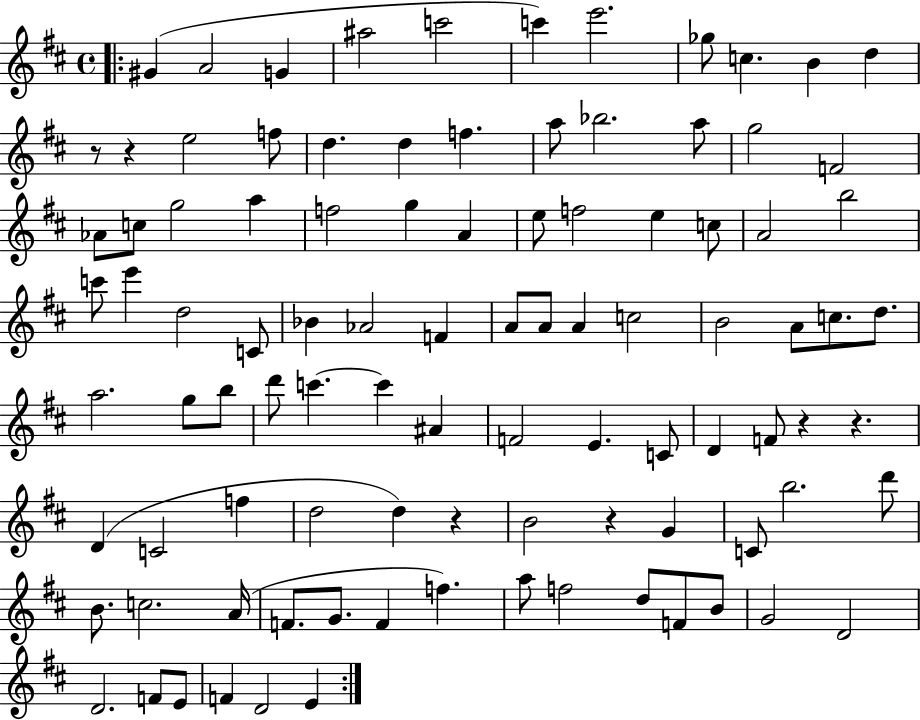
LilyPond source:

{
  \clef treble
  \time 4/4
  \defaultTimeSignature
  \key d \major
  \repeat volta 2 { \bar ".|:" gis'4( a'2 g'4 | ais''2 c'''2 | c'''4) e'''2. | ges''8 c''4. b'4 d''4 | \break r8 r4 e''2 f''8 | d''4. d''4 f''4. | a''8 bes''2. a''8 | g''2 f'2 | \break aes'8 c''8 g''2 a''4 | f''2 g''4 a'4 | e''8 f''2 e''4 c''8 | a'2 b''2 | \break c'''8 e'''4 d''2 c'8 | bes'4 aes'2 f'4 | a'8 a'8 a'4 c''2 | b'2 a'8 c''8. d''8. | \break a''2. g''8 b''8 | d'''8 c'''4.~ c'''4 ais'4 | f'2 e'4. c'8 | d'4 f'8 r4 r4. | \break d'4( c'2 f''4 | d''2 d''4) r4 | b'2 r4 g'4 | c'8 b''2. d'''8 | \break b'8. c''2. a'16( | f'8. g'8. f'4 f''4.) | a''8 f''2 d''8 f'8 b'8 | g'2 d'2 | \break d'2. f'8 e'8 | f'4 d'2 e'4 | }
}